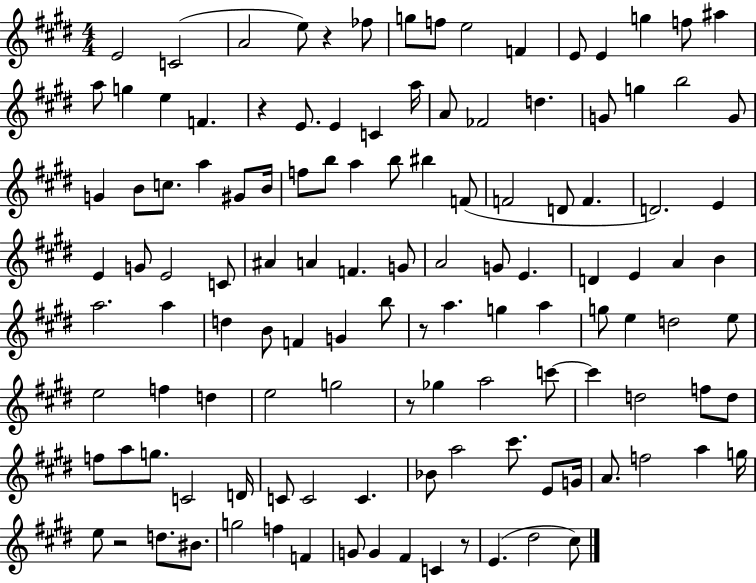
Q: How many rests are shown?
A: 6